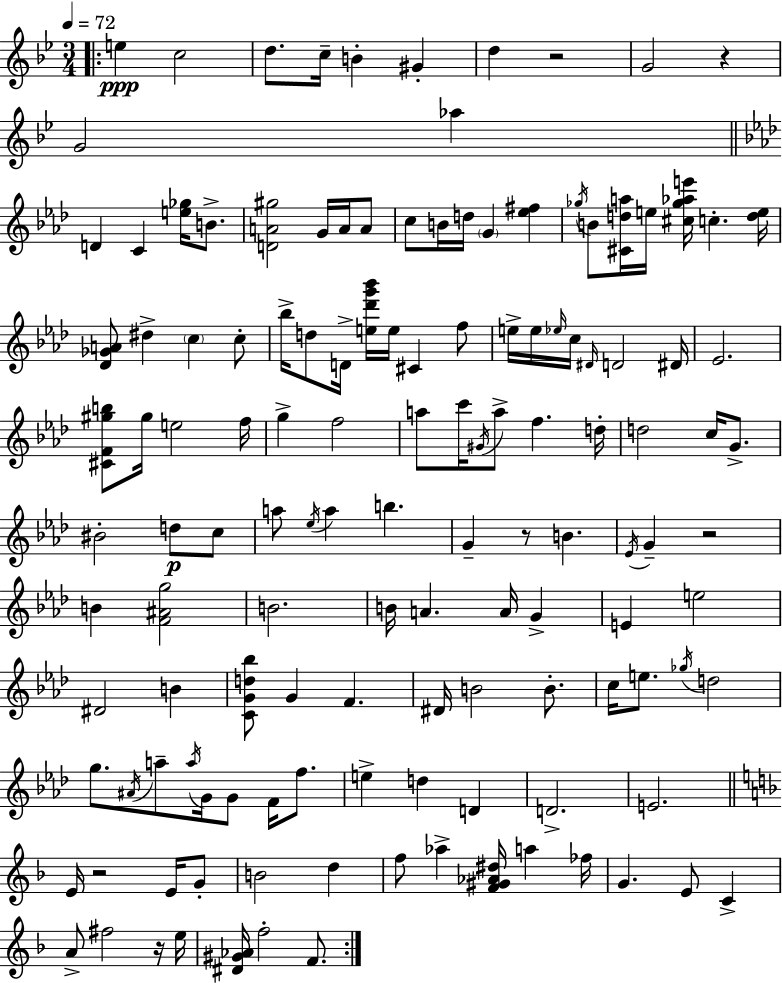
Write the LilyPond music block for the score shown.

{
  \clef treble
  \numericTimeSignature
  \time 3/4
  \key g \minor
  \tempo 4 = 72
  \repeat volta 2 { \bar ".|:" e''4\ppp c''2 | d''8. c''16-- b'4-. gis'4-. | d''4 r2 | g'2 r4 | \break g'2 aes''4 | \bar "||" \break \key f \minor d'4 c'4 <e'' ges''>16 b'8.-> | <d' a' gis''>2 g'16 a'16 a'8 | c''8 b'16 d''16 \parenthesize g'4 <ees'' fis''>4 | \acciaccatura { ges''16 } b'8 <cis' d'' a''>16 e''16 <cis'' ges'' aes'' e'''>16 c''4.-. <d'' e''>16 | \break <des' ges' a'>8 dis''4-> \parenthesize c''4 c''8-. | bes''16-> d''8 d'16-> <e'' des''' g''' bes'''>16 e''16 cis'4 f''8 | e''16-> e''16 \grace { ees''16 } c''16 \grace { dis'16 } d'2 dis'16 | ees'2. | \break <cis' f' gis'' b''>8 gis''16 e''2 f''16 | g''4-> f''2 | a''8 c'''16 \acciaccatura { gis'16 } a''8-> f''4. d''16-. | d''2 c''16 g'8.-> | \break bis'2-. d''8\p c''8 | a''8 \acciaccatura { ees''16 } a''4 b''4. | g'4-- r8 b'4. | \acciaccatura { ees'16 } g'4-- r2 | \break b'4 <f' ais' g''>2 | b'2. | b'16 a'4. a'16 g'4-> | e'4 e''2 | \break dis'2 b'4 | <c' g' d'' bes''>8 g'4 f'4. | dis'16 b'2 b'8.-. | c''16 e''8. \acciaccatura { ges''16 } d''2 | \break g''8. \acciaccatura { ais'16 } a''8-- \acciaccatura { a''16 } g'16 g'8 f'16 f''8. | e''4-> d''4 d'4 | d'2.-> | e'2. | \break \bar "||" \break \key d \minor e'16 r2 e'16 g'8-. | b'2 d''4 | f''8 aes''4-> <f' gis' aes' dis''>16 a''4 fes''16 | g'4. e'8 c'4-> | \break a'8-> fis''2 r16 e''16 | <dis' gis' aes'>16 f''2-. f'8. | }
}